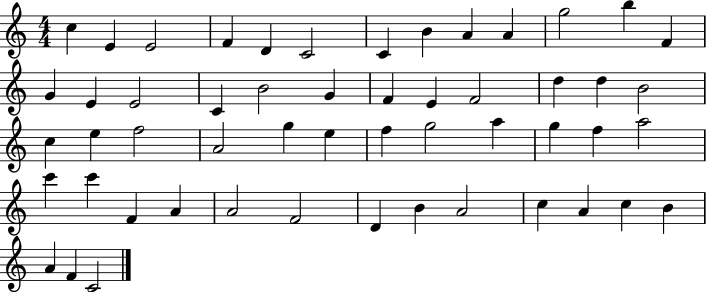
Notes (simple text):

C5/q E4/q E4/h F4/q D4/q C4/h C4/q B4/q A4/q A4/q G5/h B5/q F4/q G4/q E4/q E4/h C4/q B4/h G4/q F4/q E4/q F4/h D5/q D5/q B4/h C5/q E5/q F5/h A4/h G5/q E5/q F5/q G5/h A5/q G5/q F5/q A5/h C6/q C6/q F4/q A4/q A4/h F4/h D4/q B4/q A4/h C5/q A4/q C5/q B4/q A4/q F4/q C4/h